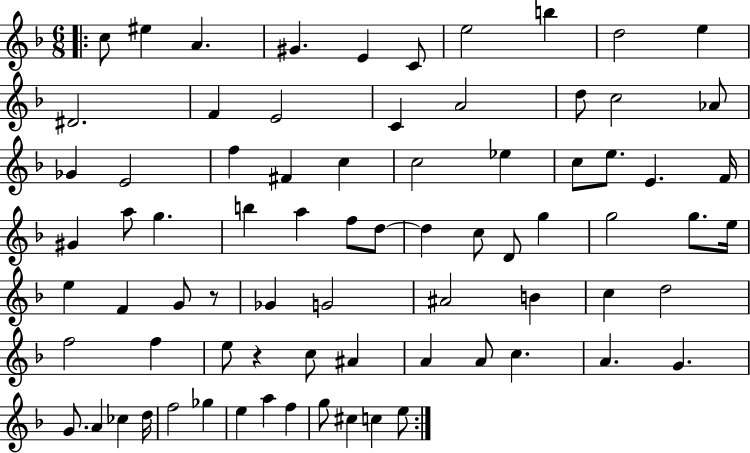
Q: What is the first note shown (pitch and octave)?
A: C5